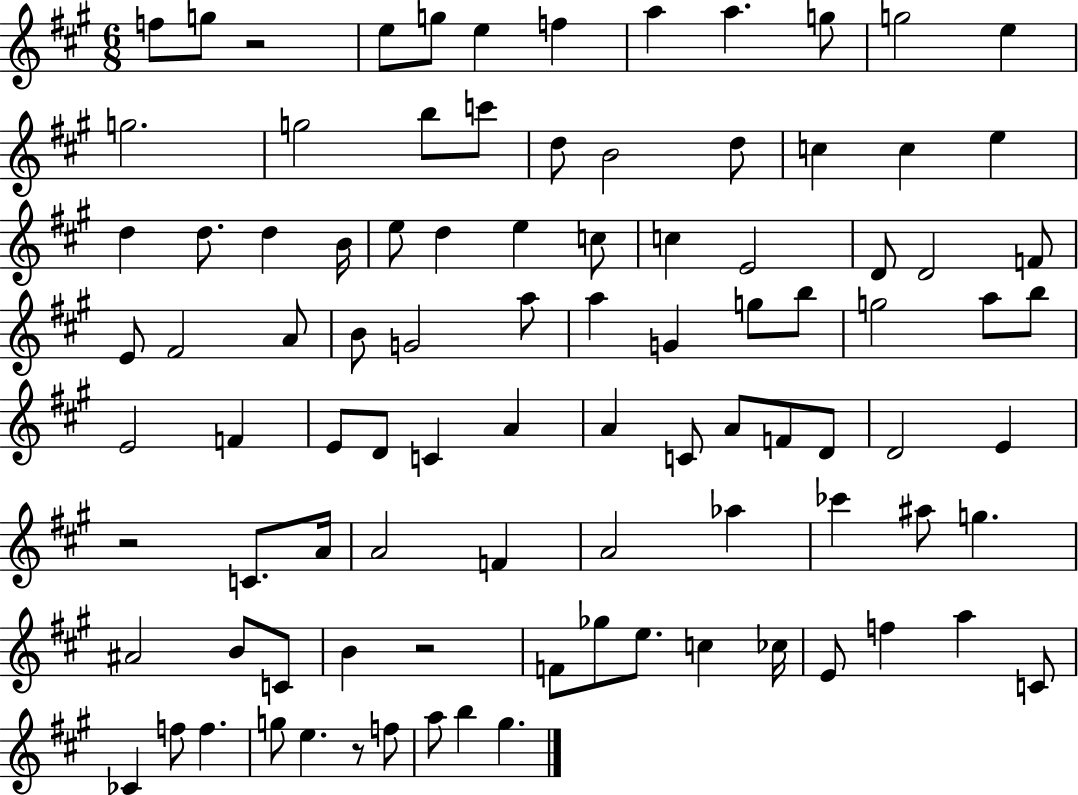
X:1
T:
M:6/8
L:1/8
K:A
=f =g z4 | e =g e2 =f2 | a2 a3 =g | =g4 e2 |
=g6 | =g4 b =c' | d B4 d | =c2 =c2 e2 |
d2 d3/2 d2 B/2 | e d2 e2 =c | =c2 E4 | D D4 =F |
E F4 A | B =G4 a | a2 =G2 =g b | =g4 a b |
E4 =F2 | E D =C2 A2 | A2 =C A =F D | D4 E2 |
z4 =C3/2 A/2 | A4 =F2 | A4 _a2 | _c'2 ^a =g3 |
^A4 B =C | B2 z4 | =F _g e3/2 =c2 _c/2 | E =f2 a2 =C |
_C2 =f =f3 | =g e3 z =f | a b2 g3 |]